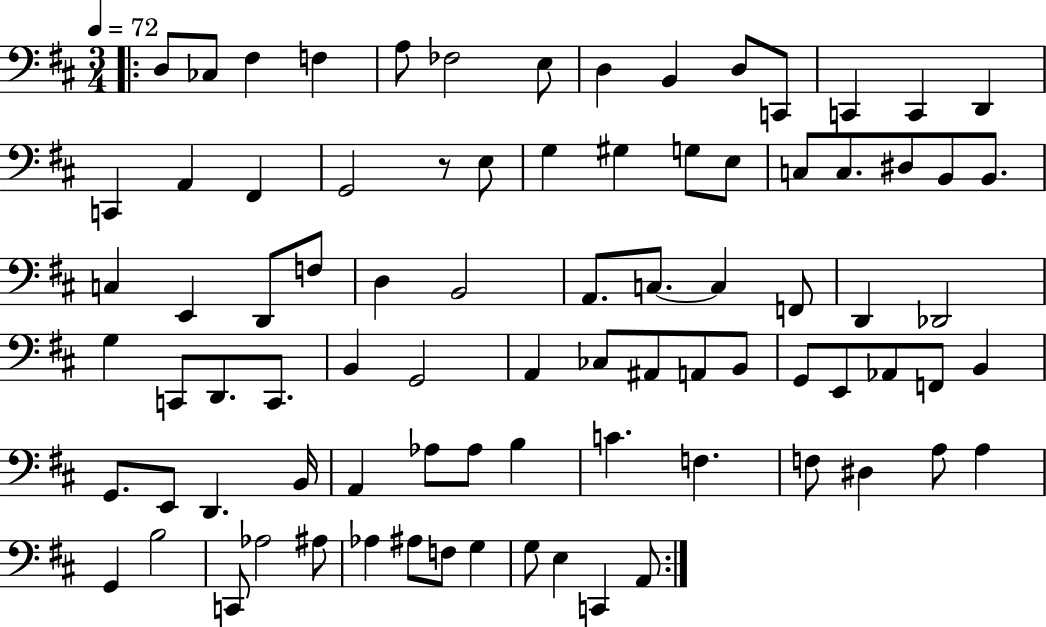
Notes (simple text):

D3/e Cb3/e F#3/q F3/q A3/e Fb3/h E3/e D3/q B2/q D3/e C2/e C2/q C2/q D2/q C2/q A2/q F#2/q G2/h R/e E3/e G3/q G#3/q G3/e E3/e C3/e C3/e. D#3/e B2/e B2/e. C3/q E2/q D2/e F3/e D3/q B2/h A2/e. C3/e. C3/q F2/e D2/q Db2/h G3/q C2/e D2/e. C2/e. B2/q G2/h A2/q Cb3/e A#2/e A2/e B2/e G2/e E2/e Ab2/e F2/e B2/q G2/e. E2/e D2/q. B2/s A2/q Ab3/e Ab3/e B3/q C4/q. F3/q. F3/e D#3/q A3/e A3/q G2/q B3/h C2/e Ab3/h A#3/e Ab3/q A#3/e F3/e G3/q G3/e E3/q C2/q A2/e